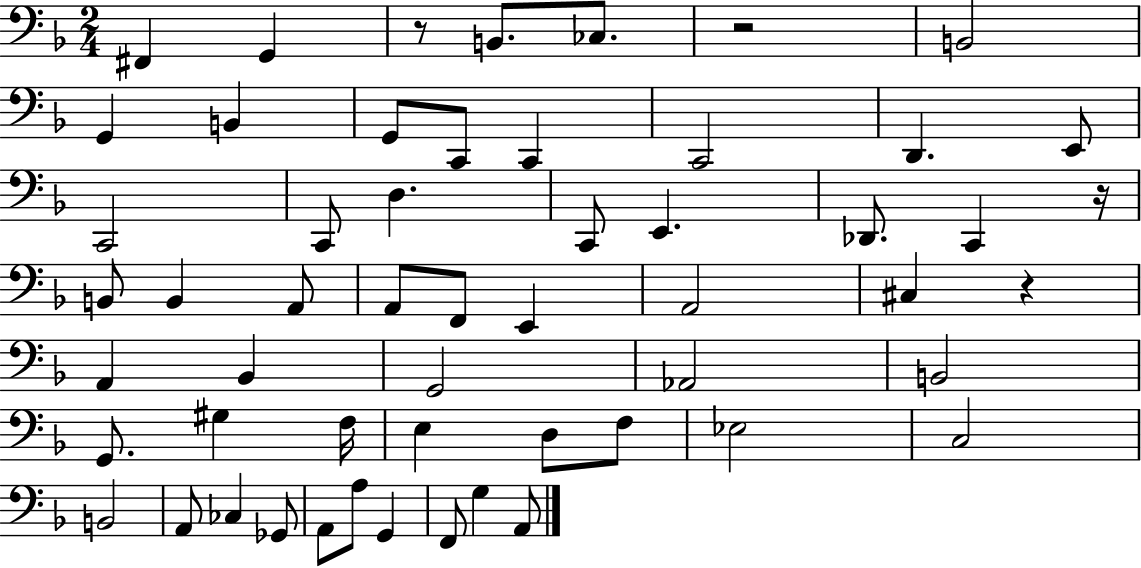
F#2/q G2/q R/e B2/e. Cb3/e. R/h B2/h G2/q B2/q G2/e C2/e C2/q C2/h D2/q. E2/e C2/h C2/e D3/q. C2/e E2/q. Db2/e. C2/q R/s B2/e B2/q A2/e A2/e F2/e E2/q A2/h C#3/q R/q A2/q Bb2/q G2/h Ab2/h B2/h G2/e. G#3/q F3/s E3/q D3/e F3/e Eb3/h C3/h B2/h A2/e Cb3/q Gb2/e A2/e A3/e G2/q F2/e G3/q A2/e